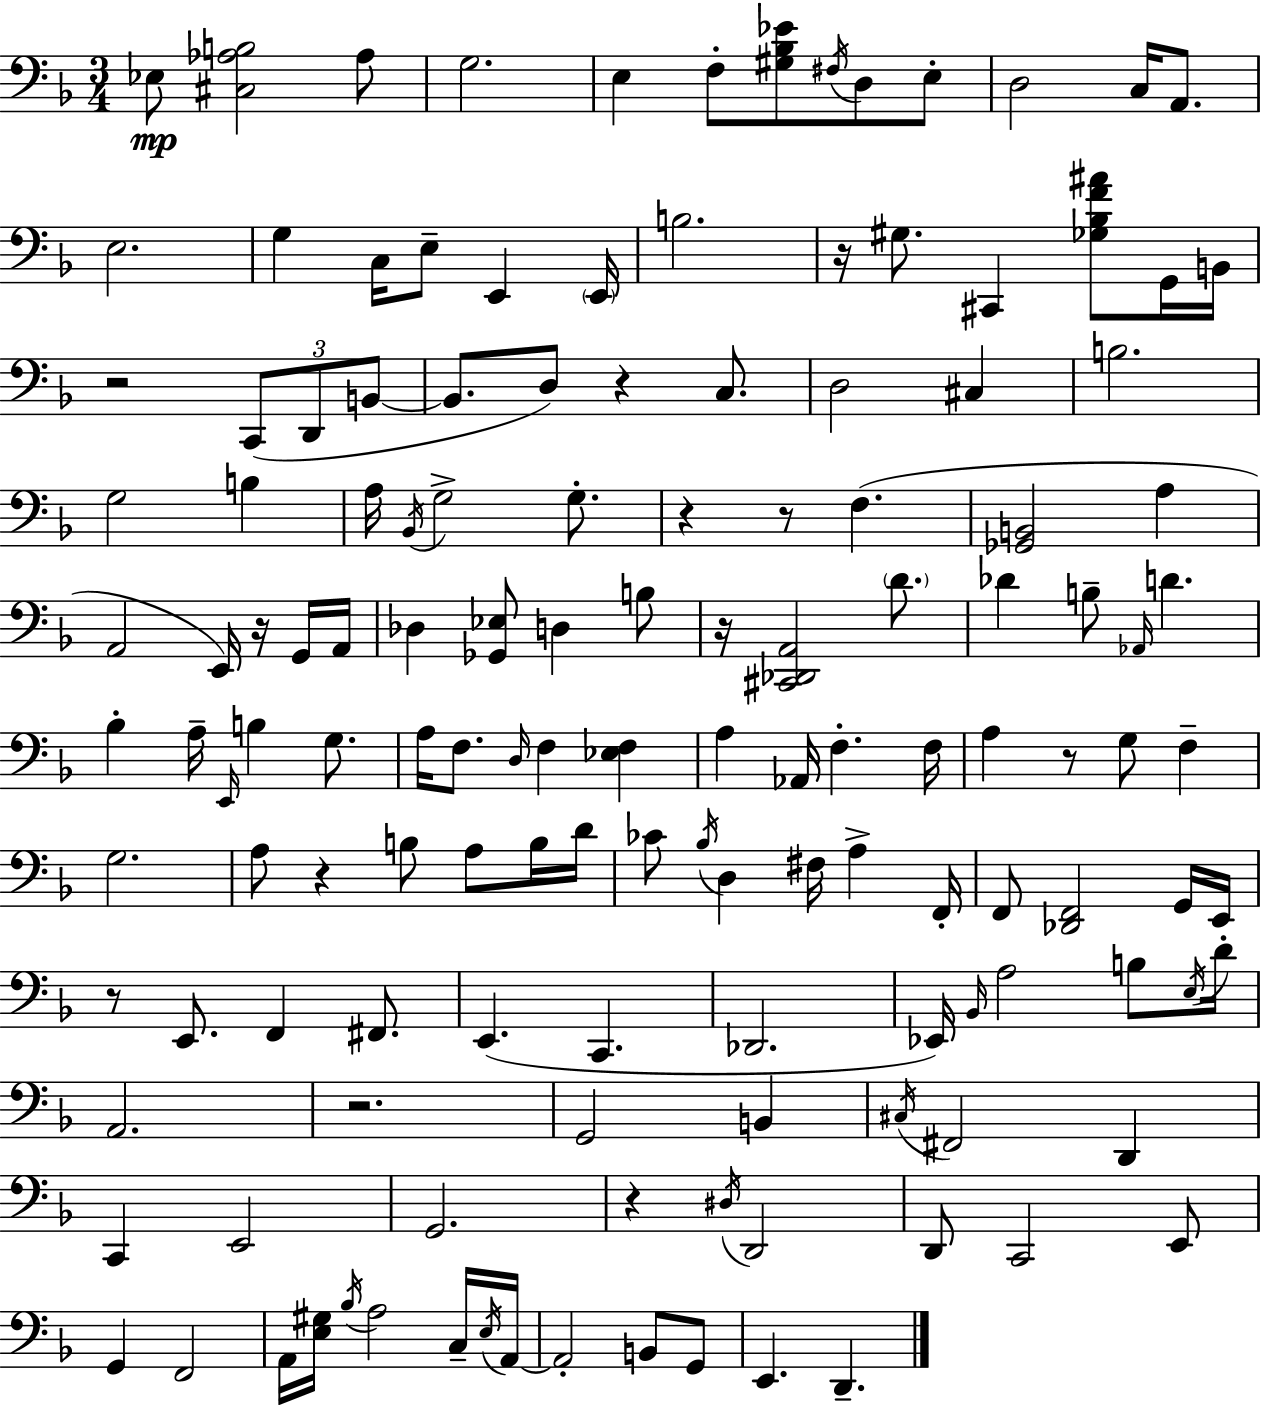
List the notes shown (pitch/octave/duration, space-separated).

Eb3/e [C#3,Ab3,B3]/h Ab3/e G3/h. E3/q F3/e [G#3,Bb3,Eb4]/e {F#3/s} D3/e E3/e D3/h C3/s A2/e. E3/h. G3/q C3/s E3/e E2/q E2/s B3/h. R/s G#3/e. C#2/q [Gb3,Bb3,F4,A#4]/e G2/s B2/s R/h 3(C2/e D2/e B2/e) B2/e. D3/e R/q C3/e. D3/h C#3/q B3/h. G3/h B3/q A3/s {Bb2/s} G3/h G3/e. R/q R/e F3/q. [Gb2,B2]/h A3/q A2/h E2/s R/s G2/s A2/s Db3/q [Gb2,Eb3]/e D3/q B3/e R/s [C#2,Db2,A2]/h D4/e. Db4/q B3/e {Ab2/s} D4/q. Bb3/q A3/s {E2/s} B3/q G3/e. A3/s F3/e. {D3/s} F3/q [Eb3,F3]/q A3/q Ab2/s F3/q. F3/s A3/q R/e G3/e F3/q G3/h. A3/e R/q B3/e A3/e B3/s D4/s Cb4/e {Bb3/s} D3/q F#3/s A3/q F2/s F2/e [Db2,F2]/h G2/s E2/s R/e E2/e. F2/q F#2/e. E2/q. C2/q. Db2/h. Eb2/s {Bb2/s} A3/h B3/e {E3/s} D4/s A2/h. R/h. G2/h B2/q {C#3/s} F#2/h D2/q C2/q E2/h G2/h. R/q {D#3/s} D2/h D2/e C2/h E2/e G2/q F2/h A2/s [E3,G#3]/s {Bb3/s} A3/h C3/s {E3/s} A2/s A2/h B2/e G2/e E2/q. D2/q.